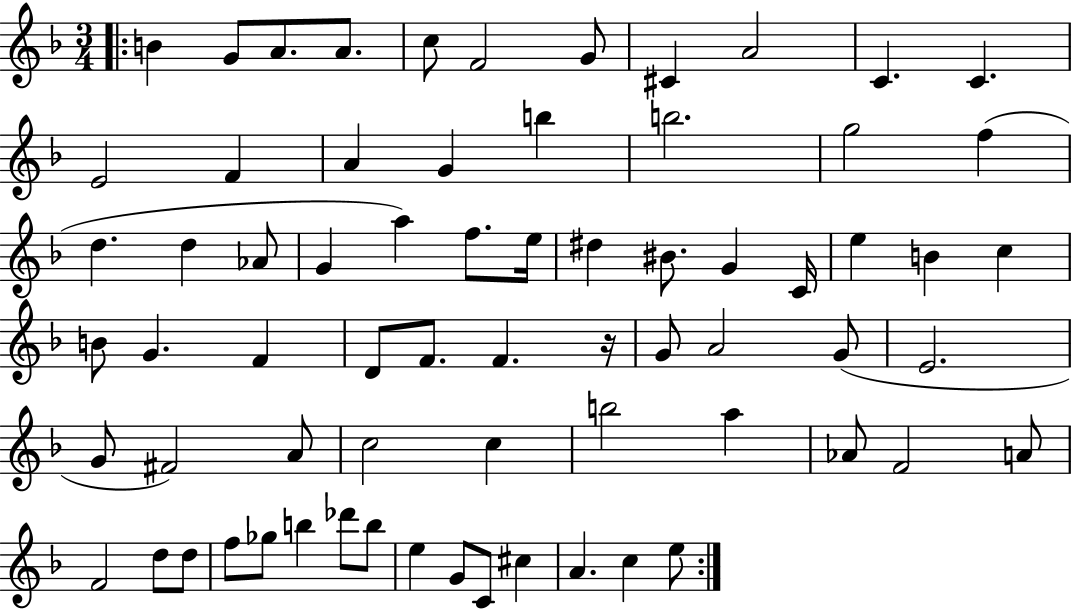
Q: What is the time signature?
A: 3/4